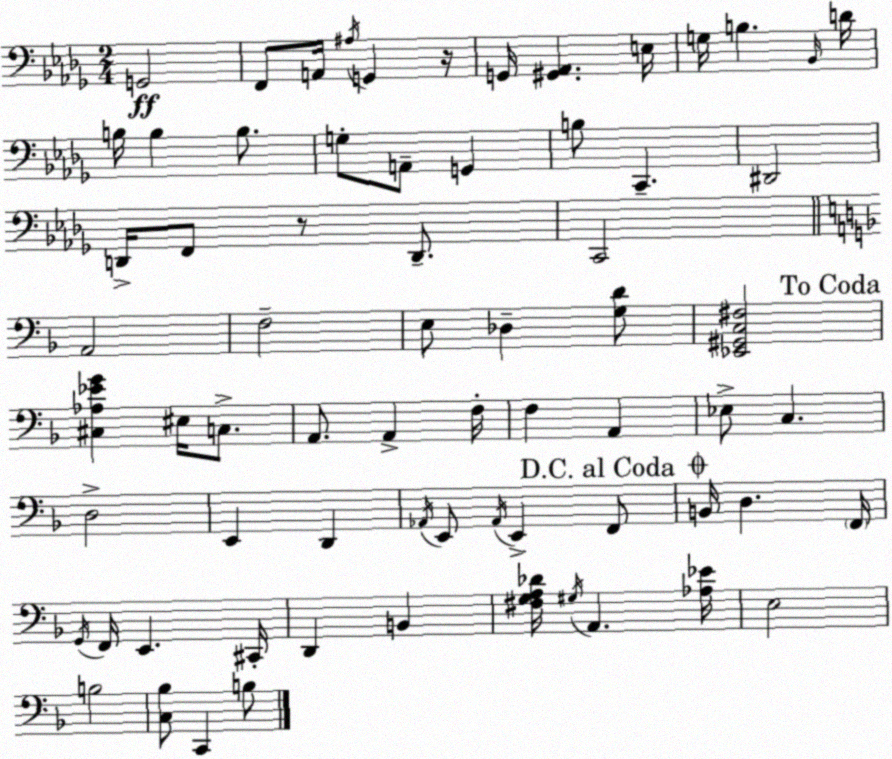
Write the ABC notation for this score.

X:1
T:
M:2/4
L:1/8
K:Bbm clef=bass
!ff!=G,,4 | F,, =A,,/2 {/^A,/2} =G,,2 z/2 | =G,,/2 [^G,,A,,]3 =E,/2 | =G,/2 =B,3 {_B,,/2} =D/2 |
=B,/2 =B,2 =B,3/2 | .=G, !tenuto!=A,, =G,,2 | =B, !tenuto!C,,3 | ^D,,4 |
!accent!=D,,/2 F,, z !tenuto!=D,,3/2 | C,,4 ||
K:F clef=bass
A,,4 | !tenuto!F,4 | E, !tenuto!_D,2 [G,=D] | [_E,,^G,,C,^F,]4 "^To Coda"|
[^C,_A,_EG]2 ^E,/2 !accent!=C,3/2 | A,,3/2 !accent!A,,2 .F,/2 | F,2 A,,2 | !accent!_E, C,3 |
!accent!D,4 | E,,2 D,,2 | {/_A,,/2} E,, {/_A,,/2} !accent!E,,2 F,, "^D.C. al Coda"| !coda!=B,,/2 D,3 F,,/2 |
{/G,,/2} F,,/2 E,,3 .^C,,/2 | D,,2 =B,,2 | [^F,G,A,_D]/2 {/^G,/2} A,,3 [_A,_E]/2 | E,4 |
=B,4 | [C,B,] C,,2 =B, |]